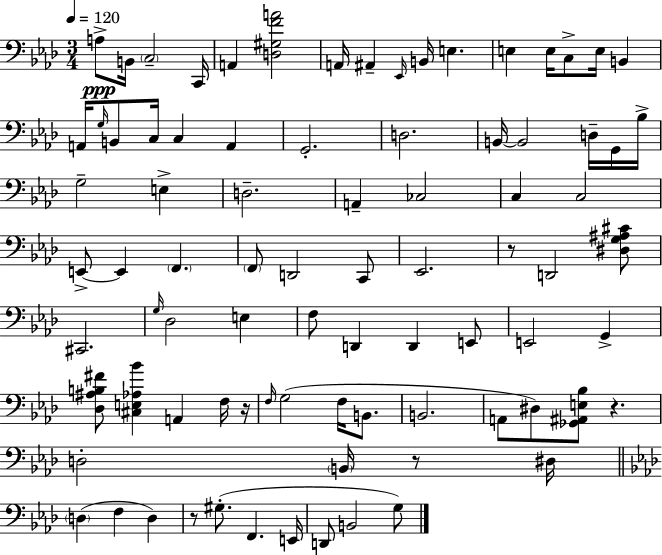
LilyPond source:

{
  \clef bass
  \numericTimeSignature
  \time 3/4
  \key f \minor
  \tempo 4 = 120
  a8->\ppp b,16 \parenthesize c2-- c,16 | a,4 <d gis f' a'>2 | a,16 ais,4-- \grace { ees,16 } b,16 e4. | e4 e16 c8-> e16 b,4 | \break a,16 \grace { g16 } b,8 c16 c4 a,4 | g,2.-. | d2. | b,16~ b,2 d16-- g,16 bes16-> | \break g2-- e4-> | d2.-- | a,4-- ces2 | c4 c2 | \break e,8->~ e,4 \parenthesize f,4. | \parenthesize f,8 d,2 c,8 | ees,2. | r8 d,2 <dis g ais cis'>8 | \break cis,2. | \grace { g16 } des2 e4 | f8 d,4 d,4 e,8 | e,2 g,4-> | \break <des ais b fis'>8 <cis e aes bes'>4 a,4 f16 r16 | \grace { f16 } g2( f16 b,8. | b,2. | a,8 dis8) <ges, ais, e bes>8 r4. | \break d2-. \parenthesize b,16 r8 dis16 | \bar "||" \break \key f \minor \parenthesize d4( f4 d4) | r8 gis8.-.( f,4. e,16 | d,8 b,2 g8) | \bar "|."
}